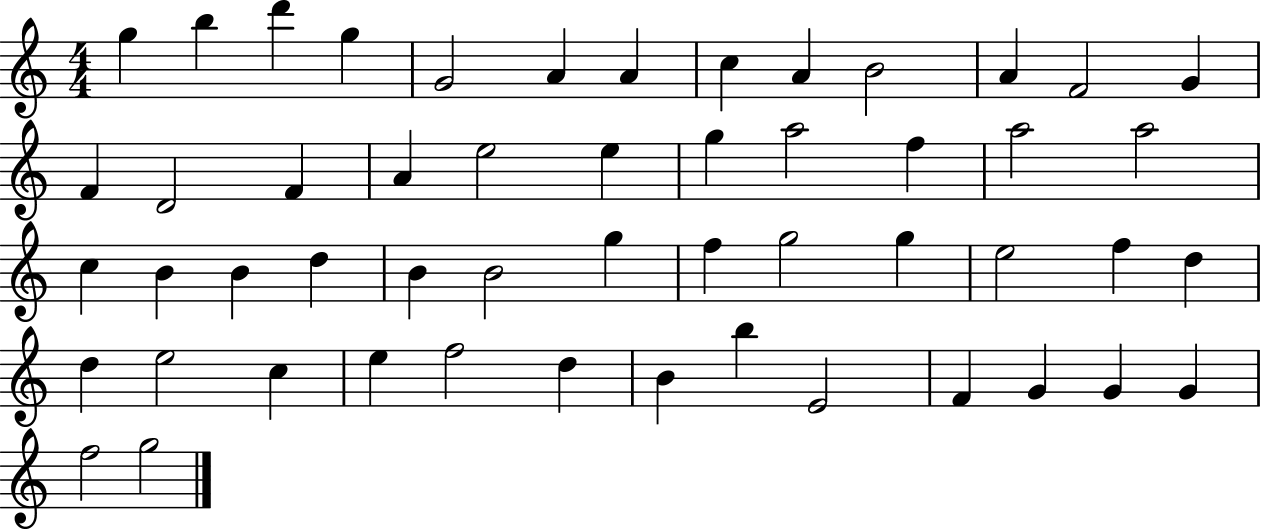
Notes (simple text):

G5/q B5/q D6/q G5/q G4/h A4/q A4/q C5/q A4/q B4/h A4/q F4/h G4/q F4/q D4/h F4/q A4/q E5/h E5/q G5/q A5/h F5/q A5/h A5/h C5/q B4/q B4/q D5/q B4/q B4/h G5/q F5/q G5/h G5/q E5/h F5/q D5/q D5/q E5/h C5/q E5/q F5/h D5/q B4/q B5/q E4/h F4/q G4/q G4/q G4/q F5/h G5/h